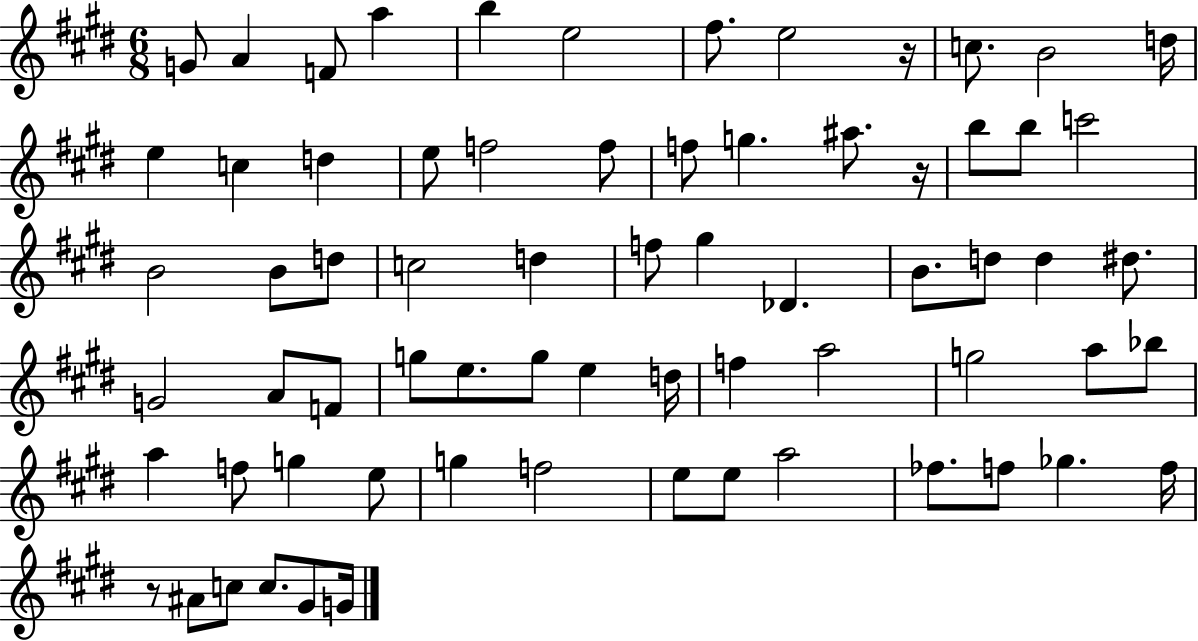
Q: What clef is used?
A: treble